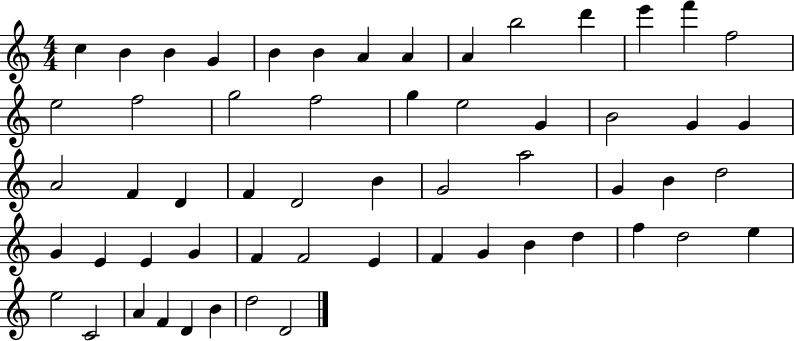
X:1
T:
M:4/4
L:1/8
K:C
c2 B2 B2 G2 | B2 B2 A2 A2 | A2 b4 d'2 | e'2 f'2 f4 |
e4 f4 | g4 f4 | g2 e4 G2 | B4 G2 G2 |
A4 F2 D2 | F2 D4 B2 | G4 a4 | G2 B2 d4 |
G2 E2 E2 G2 | F2 F4 E2 | F2 G2 B2 d2 | f2 d4 e2 |
e4 C4 | A2 F2 D2 B2 | d4 D4 |]